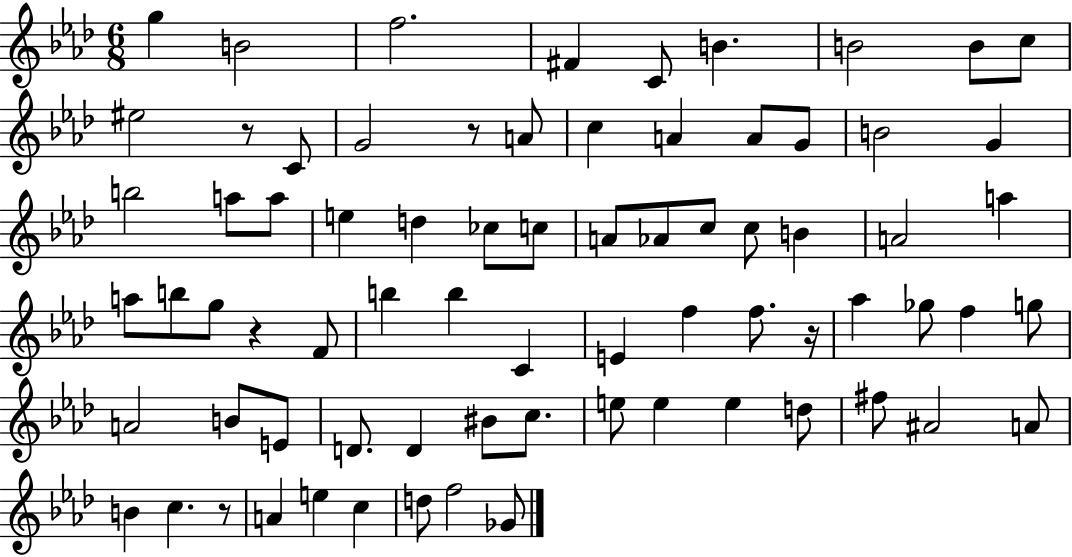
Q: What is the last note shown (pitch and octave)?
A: Gb4